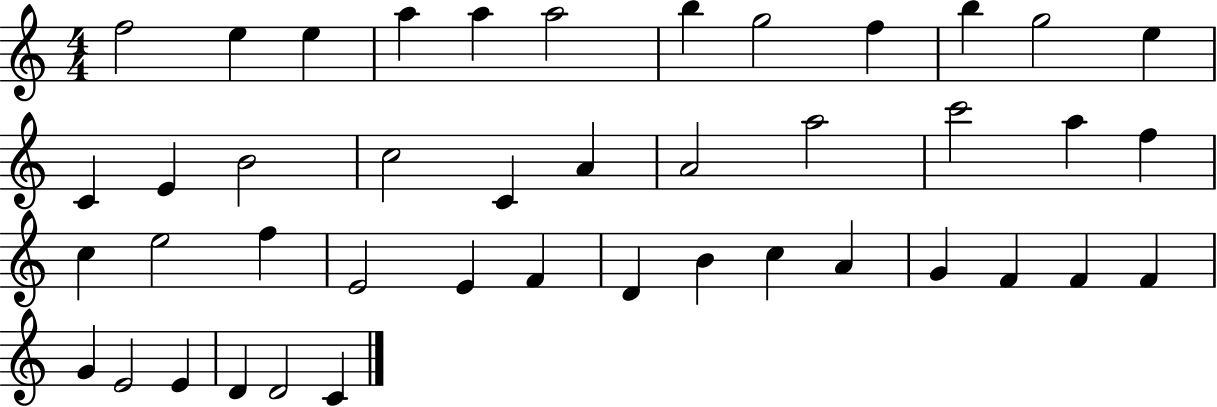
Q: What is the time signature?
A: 4/4